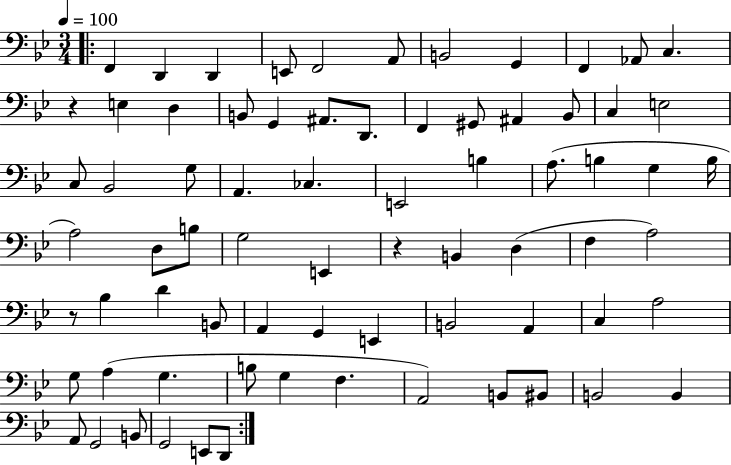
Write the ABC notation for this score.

X:1
T:
M:3/4
L:1/8
Q:1/4=100
K:Bb clef=bass
|: F,,2 D,,2 D,,2 | =E,, F,,4 A,, | =B,,4 G,,2 | F,,2 _A,, C,3 |
z2 =E,2 D,2 | =B,, G,,2 ^A,,3/2 D,,3/2 | F,,2 ^G,, ^A,,2 B,, | C,2 =E,4 |
C, B,,4 G, | A,,3 _C,3 | =E,,4 =B,2 | (A,3/2 =B,2 G,2 =B,/2 |
A,4) D, =B, | G,4 =E,,2 | z2 =B,,2 (D,2 | F,2 A,4) |
z B,2 D2 =B,, | A,,2 G,,2 =E,,2 | =B,,4 A,,2 | C,2 A,4 |
G, (A,2 G,3 | =B, G,2 F,3 | A,,4) =B,, ^B,, | =B,,4 =B,,2 |
A,, G,,4 =B,, | G,,4 =E,, D,, :|